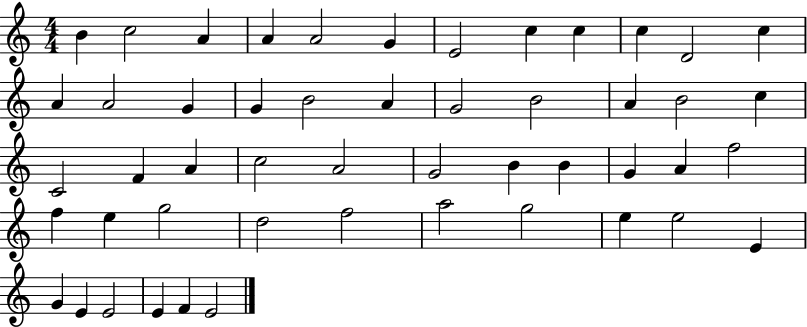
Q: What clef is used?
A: treble